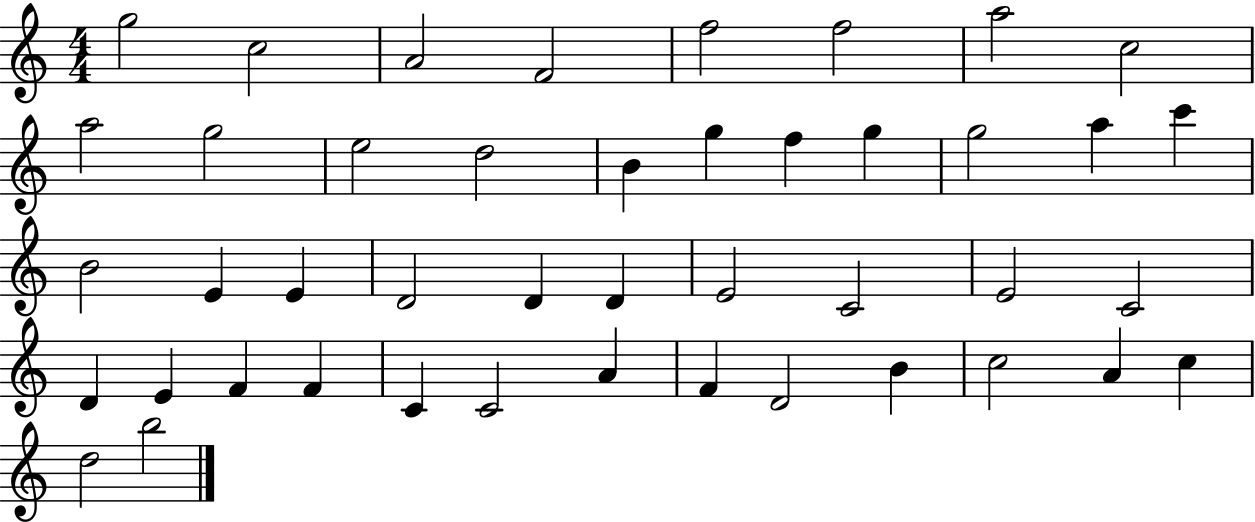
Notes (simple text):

G5/h C5/h A4/h F4/h F5/h F5/h A5/h C5/h A5/h G5/h E5/h D5/h B4/q G5/q F5/q G5/q G5/h A5/q C6/q B4/h E4/q E4/q D4/h D4/q D4/q E4/h C4/h E4/h C4/h D4/q E4/q F4/q F4/q C4/q C4/h A4/q F4/q D4/h B4/q C5/h A4/q C5/q D5/h B5/h